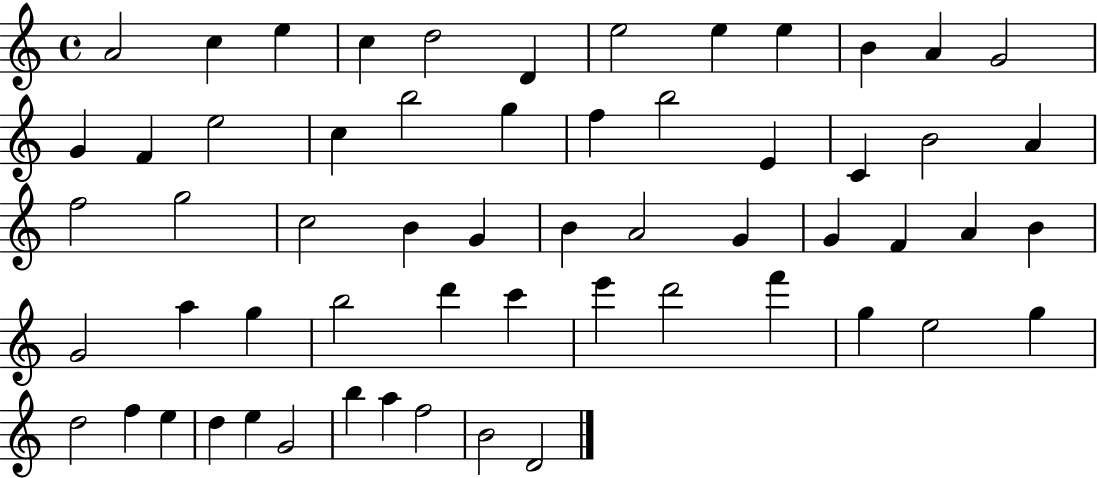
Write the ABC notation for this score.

X:1
T:
M:C
L:1/8
K:C
A4 c2 e2 | c2 d4 D2 | e4 e2 e2 | B2 A2 G4 |
G2 F2 e4 | c2 b4 g2 | f2 b4 E2 | C2 B4 A2 |
f4 g4 | c4 B2 G2 | B2 A4 G2 | G2 F2 A2 B2 |
G4 a2 g2 | b4 d'2 c'2 | e'2 d'4 f'2 | g2 e4 g2 |
d4 f2 e2 | d2 e2 G4 | b2 a2 f4 | B4 D4 |]